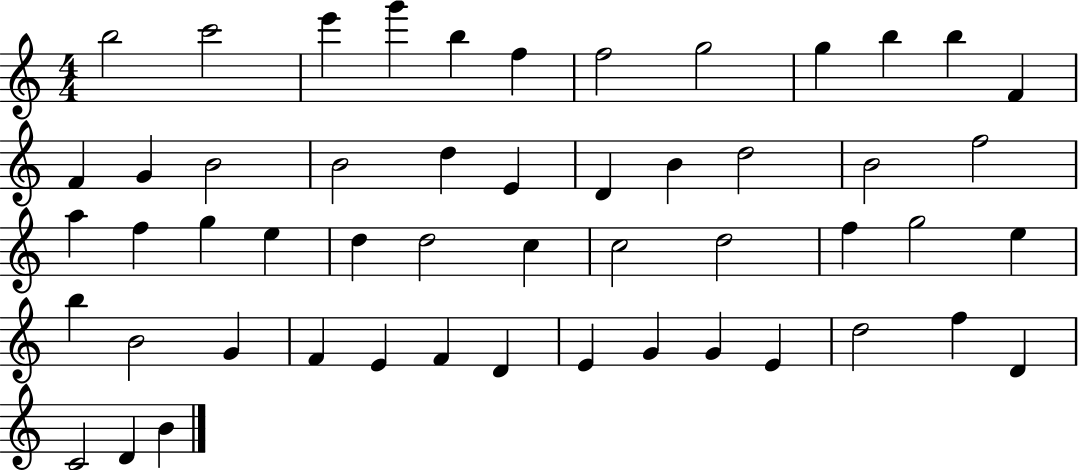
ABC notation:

X:1
T:
M:4/4
L:1/8
K:C
b4 c'4 | e'2 g'2 b2 f2 | f4 g4 | g2 b2 b2 F2 |
F2 G2 B4 | B4 d2 E2 | D2 B2 d4 | B4 f4 |
a2 f2 g2 e2 | d2 d4 c2 | c4 d4 | f2 g4 e2 |
b2 B4 G2 | F2 E2 F2 D2 | E2 G2 G2 E2 | d4 f2 D2 |
C4 D2 B2 |]